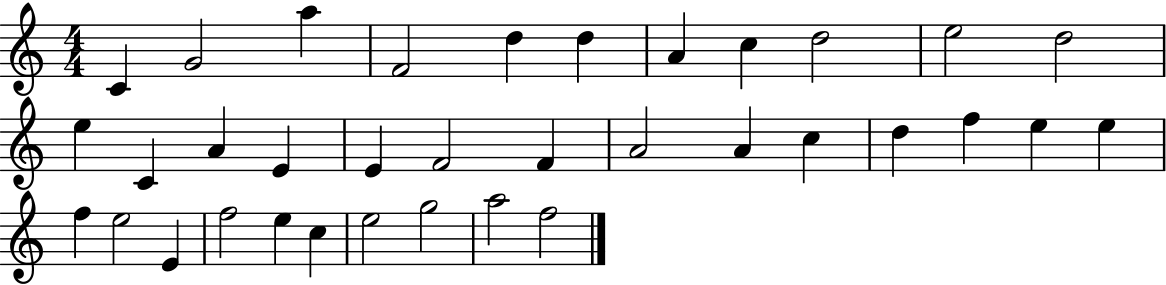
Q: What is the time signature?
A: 4/4